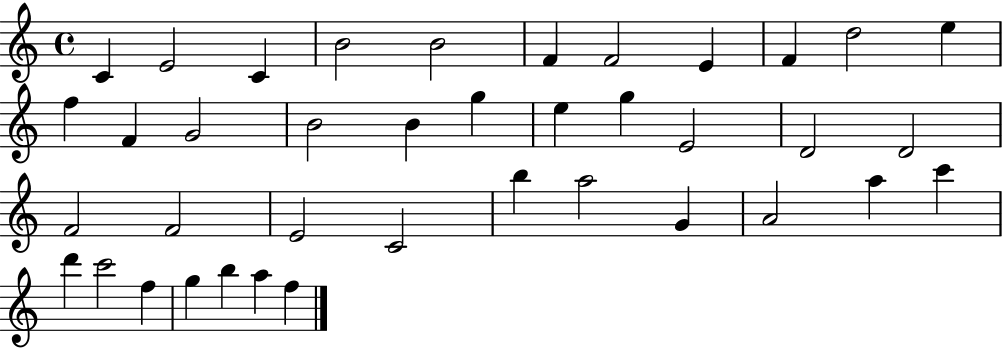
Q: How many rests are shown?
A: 0